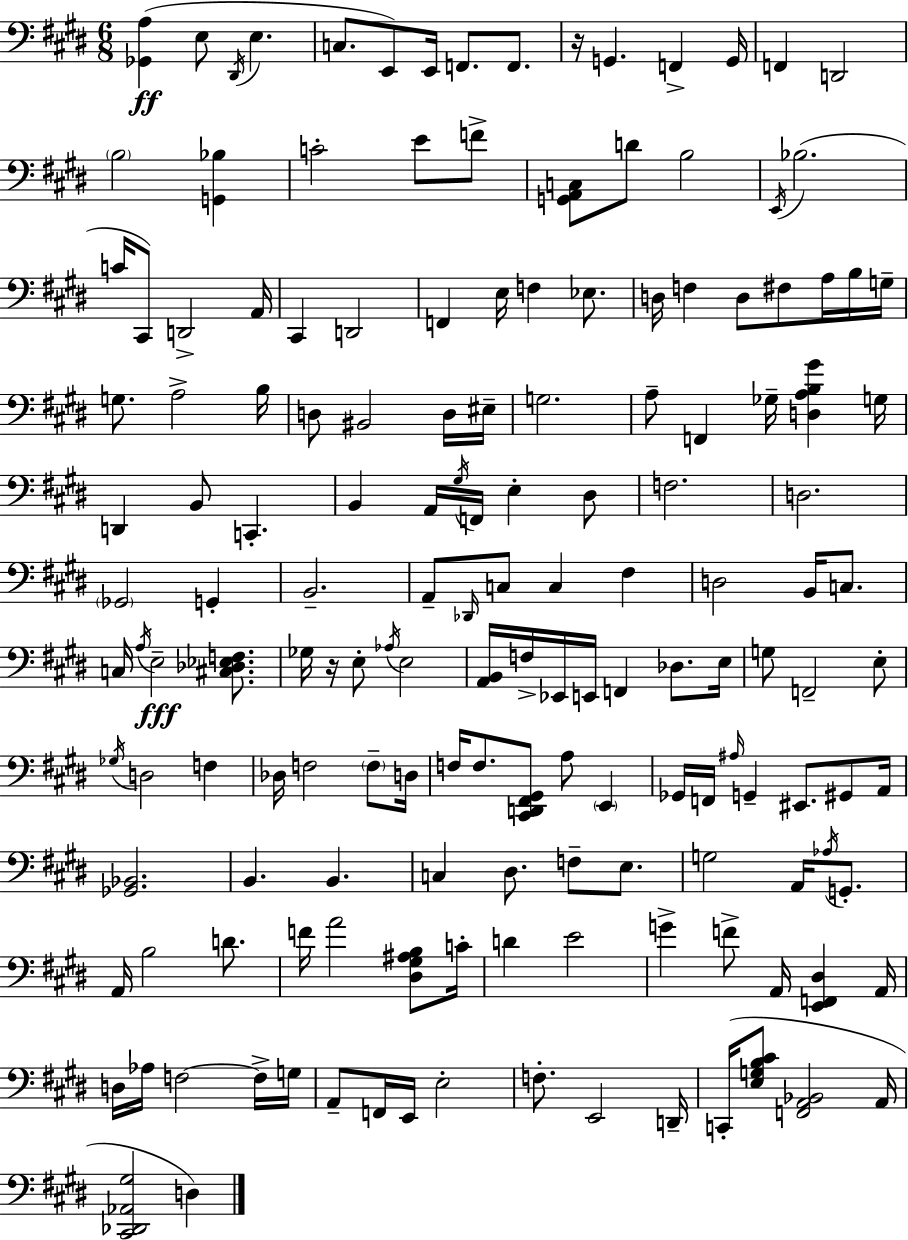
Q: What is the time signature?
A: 6/8